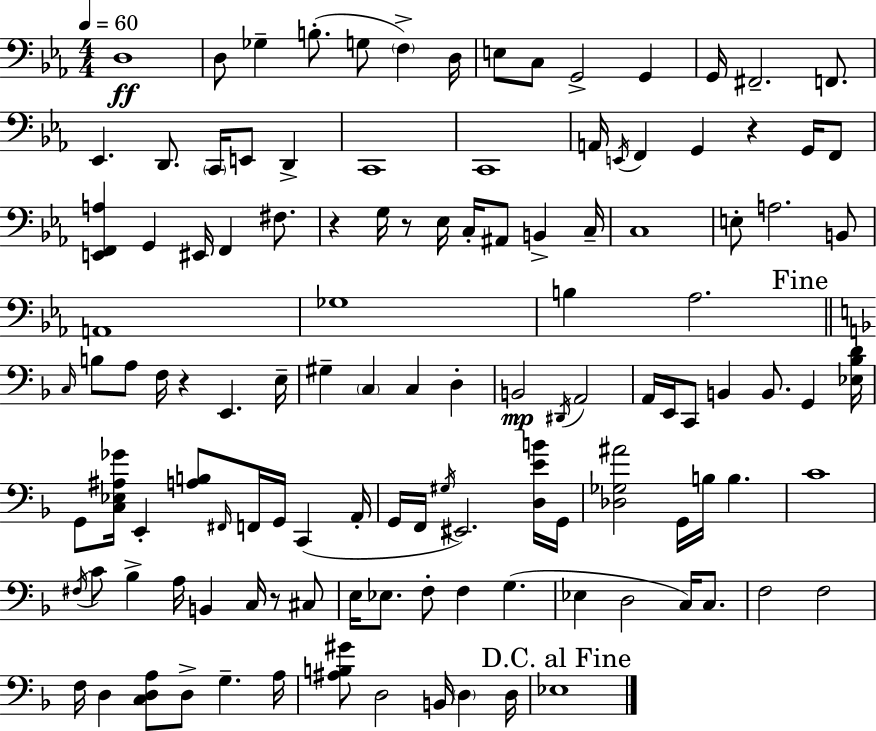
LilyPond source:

{
  \clef bass
  \numericTimeSignature
  \time 4/4
  \key ees \major
  \tempo 4 = 60
  d1\ff | d8 ges4-- b8.-.( g8 \parenthesize f4->) d16 | e8 c8 g,2-> g,4 | g,16 fis,2.-- f,8. | \break ees,4. d,8. \parenthesize c,16 e,8 d,4-> | c,1 | c,1 | a,16 \acciaccatura { e,16 } f,4 g,4 r4 g,16 f,8 | \break <e, f, a>4 g,4 eis,16 f,4 fis8. | r4 g16 r8 ees16 c16-. ais,8 b,4-> c16-- | c1 | e8-. a2. b,8 | \break a,1 | ges1 | b4 aes2. | \once \override Score.RehearsalMark.break-visibility = #begin-of-line-invisible \once \override Score.RehearsalMark.self-alignment-X = #RIGHT \mark "Fine" \bar "||" \break \key f \major \grace { c16 } b8 a8 f16 r4 e,4. e16-- | gis4-- \parenthesize c4 c4 d4-. | b,2\mp \acciaccatura { dis,16 } a,2 | a,16 e,16 c,8 b,4 b,8. g,4 <ees bes d'>16 | \break g,8 <c ees ais ges'>16 e,4-. <a b>8 \grace { fis,16 } f,16 g,16 c,4( a,16-. | g,16 f,16 \acciaccatura { gis16 } eis,2.) <d e' b'>16 g,16 | <des ges ais'>2 g,16 b16 b4. | c'1 | \break \acciaccatura { fis16 } c'8 bes4-> a16 b,4 c16 r8 cis8 | e16 ees8. f8-. f4 g4.( | ees4 d2 c16) c8. | f2 f2 | \break f16 d4 <c d a>8 d8-> g4.-- a16 | <ais b gis'>8 d2 b,16 \parenthesize d4 d16 | ees1 | \once \override Score.RehearsalMark.break-visibility = #begin-of-line-invisible \once \override Score.RehearsalMark.self-alignment-X = #RIGHT \mark "D.C. al Fine" \bar "|."
}